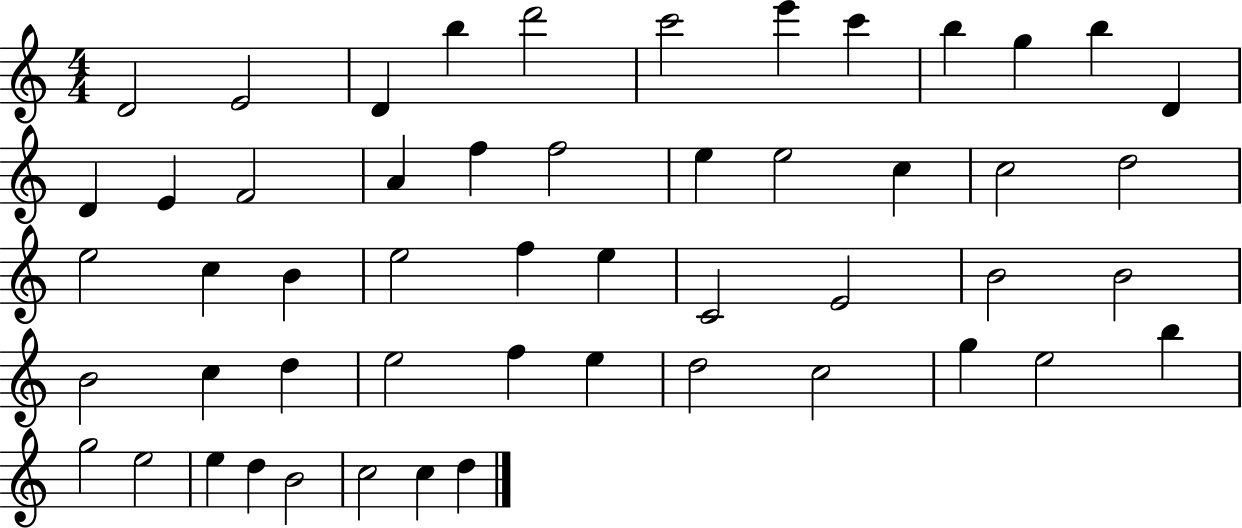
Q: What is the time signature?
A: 4/4